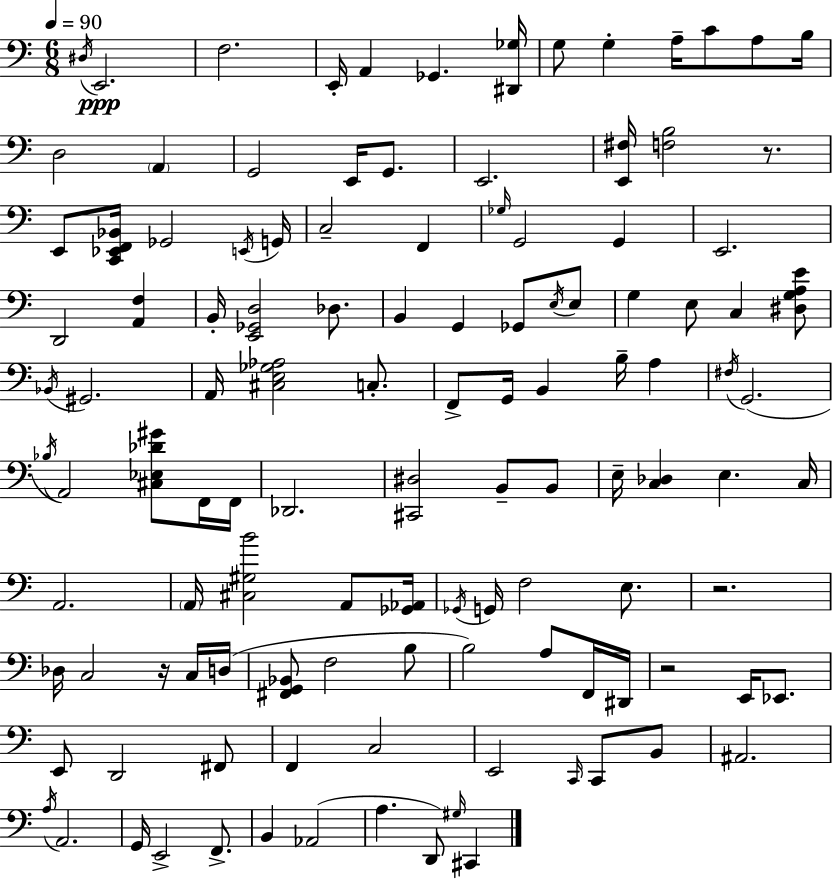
X:1
T:
M:6/8
L:1/8
Q:1/4=90
K:Am clef=bass
{/^D,/2} !ppp!E,,6 | F,6 | .E,,/2 A,,2 _G,,3 [^D,,_G,]/2 | G, .G,2 !tenuto!A,/2 C A, B,/2 |
D,4 A,,2 | G,,4 E,,/2 G,,3/2 | E,,6 | [E,,^F,]/2 [=F,B,]4 z3/2 |
E,, [C,,_E,,F,,_B,,]/2 _G,,4 {/=E,,/2} =G,,/2 | !tenuto!C,4 F,,2 | {_G,/2} =G,,4 =G,,2 | E,,6 |
D,,4 [A,,F,]2 | .B,,/2 [E,,_G,,D,]4 _D,3/2 | B,,2 G,,2 _G,, {/E,/2} E, | G,2 E, C,2 [^D,G,A,E] |
{/_B,,/2} ^G,,6 | A,,/2 [^C,E,_G,_A,]4 .=C,3/2 | !accent!F,, G,,/2 B,,2 !tenuto!B,/2 A,2 | {/^F,/2} (G,,6 |
{/_B,/2} A,,4) [^C,_E,_D^G] F,,/2 F,,/2 | _D,,6 | [^C,,^D,]4 !tenuto!B,, B,, | !tenuto!E,/2 [C,_D,]2 E,3 C,/2 |
A,,6 | A,,/2 [^C,^G,B]4 A,, [_G,,_A,,]/2 | {/_G,,/2} =G,,/2 F,4 E,3/2 | z6 |
_D,/2 C,4 z/2 C,/2 (=D,/2 | [^F,,G,,_B,,] =F,4 =B, | B,4) A, F,,/2 ^D,,/2 | z4 E,,/2 _E,,3/2 |
E,, D,,4 ^F,, | F,,2 C,4 | E,,4 {C,,/2} C,, B,, | ^A,,6 |
{/A,/2} A,,6 | G,,/2 !accent!E,,4 !accent!F,,3/2 | B,,2 (_A,,4 | A,3 D,,) {^G,/2} ^C,,2 |]